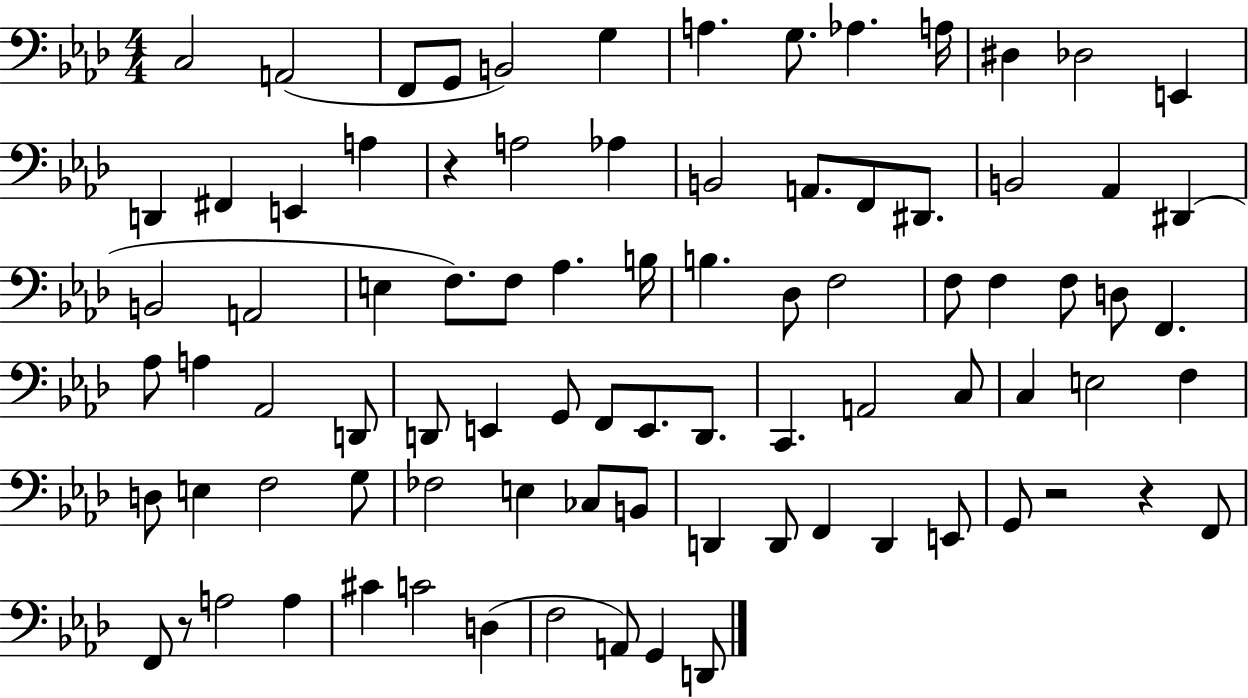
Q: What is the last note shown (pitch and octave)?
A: D2